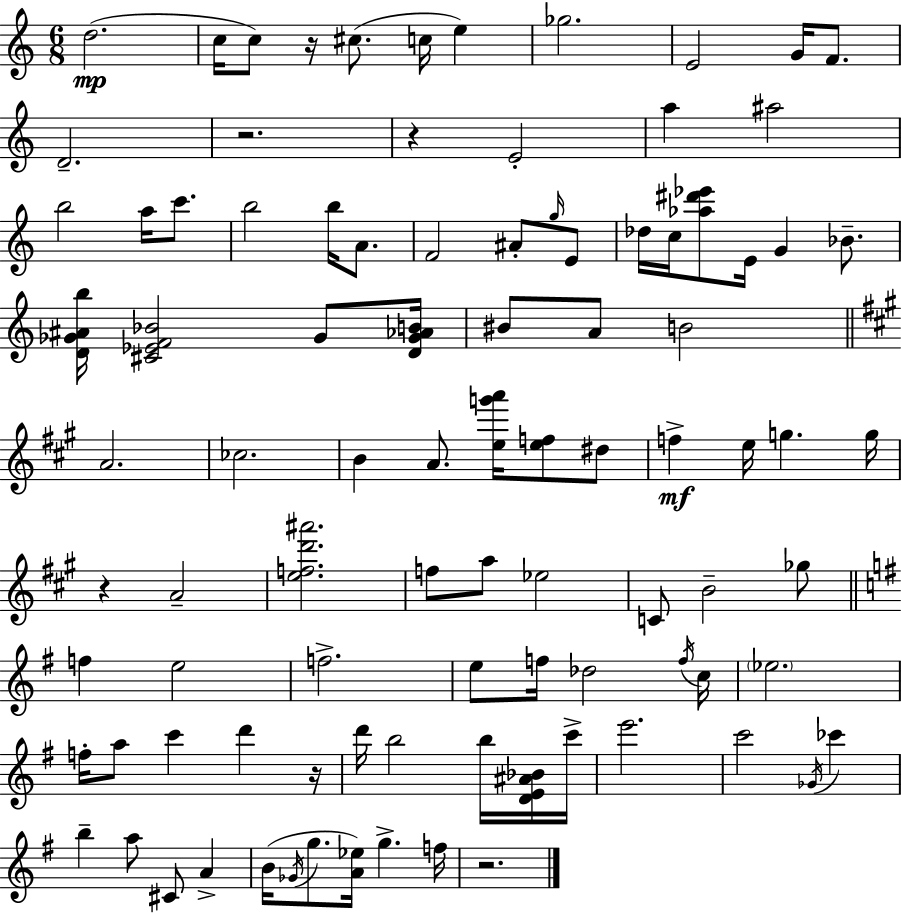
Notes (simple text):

D5/h. C5/s C5/e R/s C#5/e. C5/s E5/q Gb5/h. E4/h G4/s F4/e. D4/h. R/h. R/q E4/h A5/q A#5/h B5/h A5/s C6/e. B5/h B5/s A4/e. F4/h A#4/e {G5/s} E4/e Db5/s C5/s [Ab5,D#6,Eb6]/e E4/s G4/q Bb4/e. [D4,Gb4,A#4,B5]/s [C#4,Eb4,F4,Bb4]/h Gb4/e [D4,Gb4,Ab4,B4]/s B#4/e A4/e B4/h A4/h. Cb5/h. B4/q A4/e. [E5,G6,A6]/s [E5,F5]/e D#5/e F5/q E5/s G5/q. G5/s R/q A4/h [E5,F5,D6,A#6]/h. F5/e A5/e Eb5/h C4/e B4/h Gb5/e F5/q E5/h F5/h. E5/e F5/s Db5/h {F5/s} C5/s Eb5/h. F5/s A5/e C6/q D6/q R/s D6/s B5/h B5/s [D4,E4,A#4,Bb4]/s C6/s E6/h. C6/h {Gb4/s} Cb6/q B5/q A5/e C#4/e A4/q B4/s {Gb4/s} G5/e. [A4,Eb5]/s G5/q. F5/s R/h.